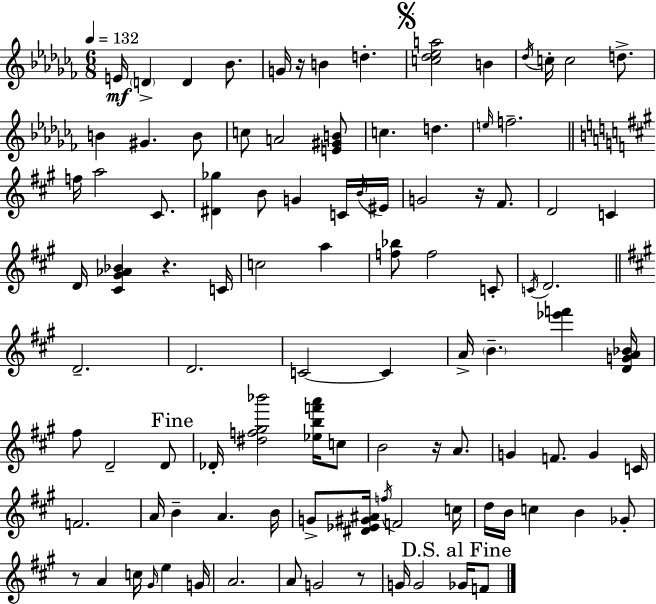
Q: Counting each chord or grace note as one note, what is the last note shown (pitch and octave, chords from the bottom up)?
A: F4